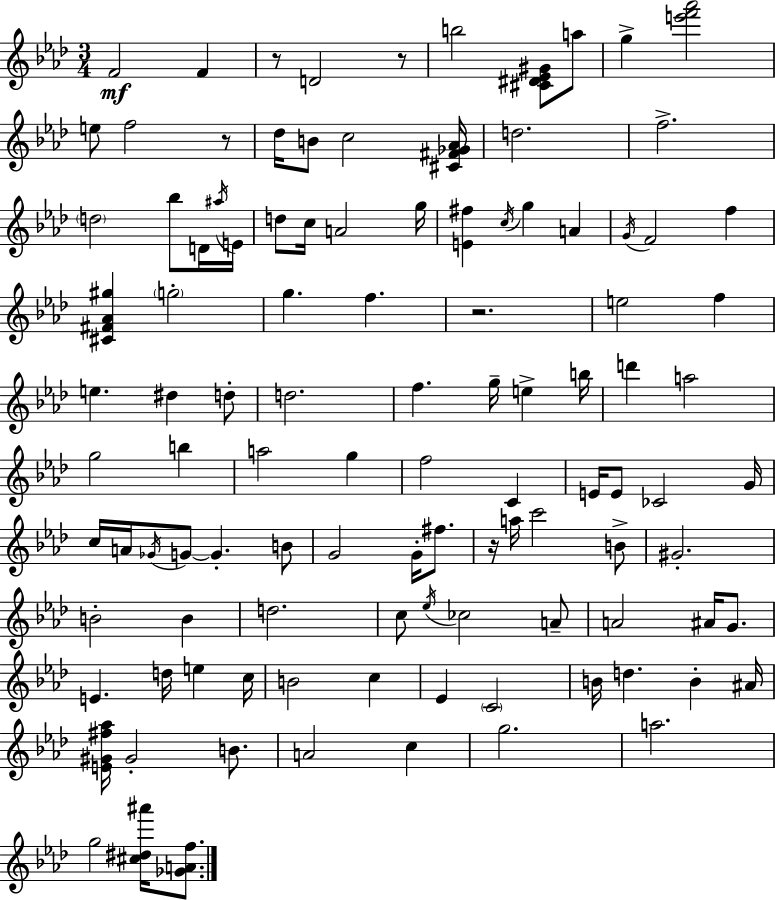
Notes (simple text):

F4/h F4/q R/e D4/h R/e B5/h [C#4,D#4,Eb4,G#4]/e A5/e G5/q [E6,F6,Ab6]/h E5/e F5/h R/e Db5/s B4/e C5/h [C#4,F#4,Gb4,Ab4]/s D5/h. F5/h. D5/h Bb5/e D4/s {A#5/s} E4/s D5/e C5/s A4/h G5/s [E4,F#5]/q {C5/s} G5/q A4/q {G4/s} F4/h F5/q [C#4,F#4,Ab4,G#5]/q G5/h G5/q. F5/q. R/h. E5/h F5/q E5/q. D#5/q D5/e D5/h. F5/q. G5/s E5/q B5/s D6/q A5/h G5/h B5/q A5/h G5/q F5/h C4/q E4/s E4/e Cb4/h G4/s C5/s A4/s {Gb4/s} G4/e G4/q. B4/e G4/h G4/s F#5/e. R/s A5/s C6/h B4/e G#4/h. B4/h B4/q D5/h. C5/e {Eb5/s} Cb5/h A4/e A4/h A#4/s G4/e. E4/q. D5/s E5/q C5/s B4/h C5/q Eb4/q C4/h B4/s D5/q. B4/q A#4/s [E4,G#4,F#5,Ab5]/s G#4/h B4/e. A4/h C5/q G5/h. A5/h. G5/h [C#5,D#5,A#6]/s [Gb4,A4,F5]/e.